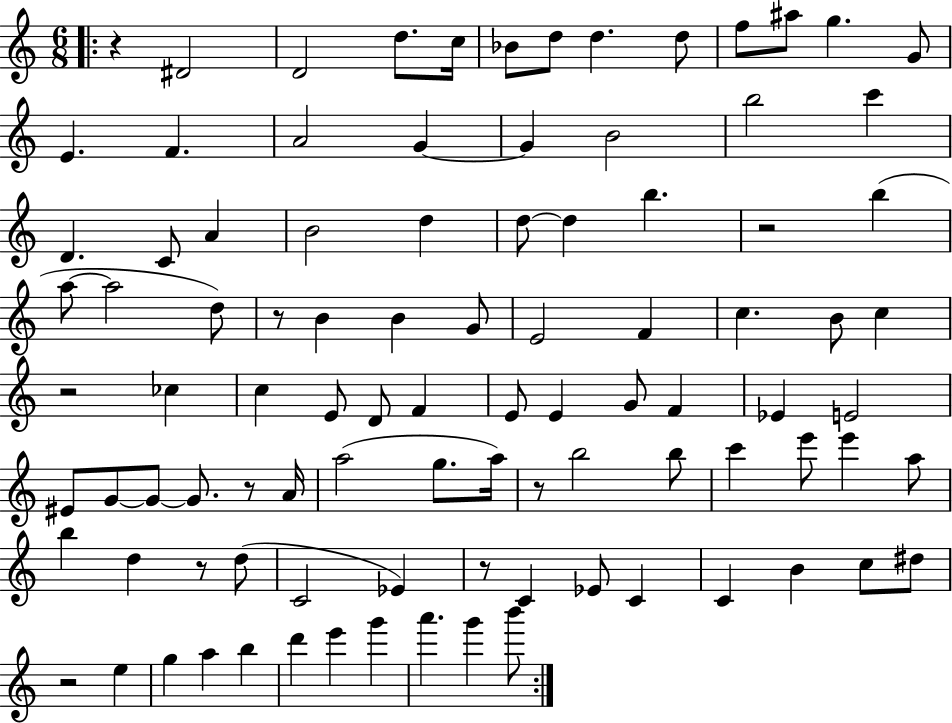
R/q D#4/h D4/h D5/e. C5/s Bb4/e D5/e D5/q. D5/e F5/e A#5/e G5/q. G4/e E4/q. F4/q. A4/h G4/q G4/q B4/h B5/h C6/q D4/q. C4/e A4/q B4/h D5/q D5/e D5/q B5/q. R/h B5/q A5/e A5/h D5/e R/e B4/q B4/q G4/e E4/h F4/q C5/q. B4/e C5/q R/h Cb5/q C5/q E4/e D4/e F4/q E4/e E4/q G4/e F4/q Eb4/q E4/h E#4/e G4/e G4/e G4/e. R/e A4/s A5/h G5/e. A5/s R/e B5/h B5/e C6/q E6/e E6/q A5/e B5/q D5/q R/e D5/e C4/h Eb4/q R/e C4/q Eb4/e C4/q C4/q B4/q C5/e D#5/e R/h E5/q G5/q A5/q B5/q D6/q E6/q G6/q A6/q. G6/q B6/e